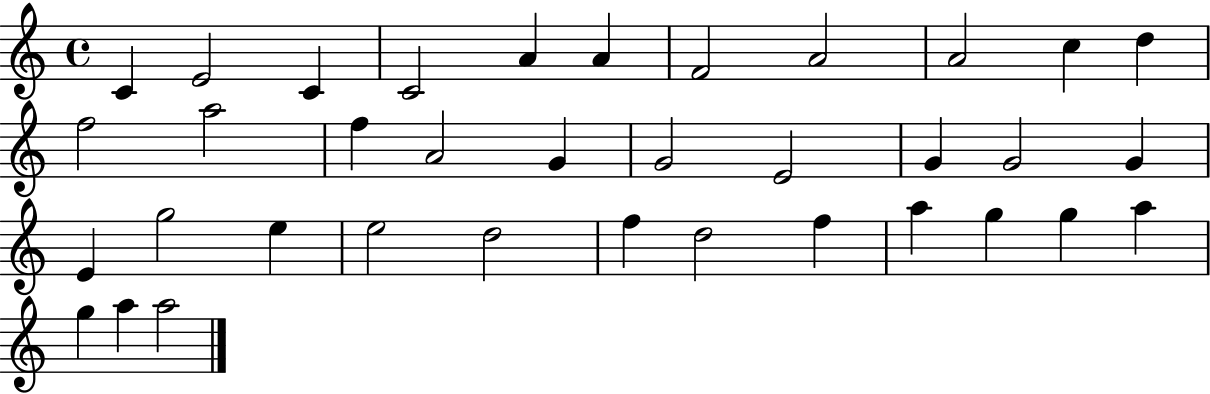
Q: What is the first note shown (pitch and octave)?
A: C4